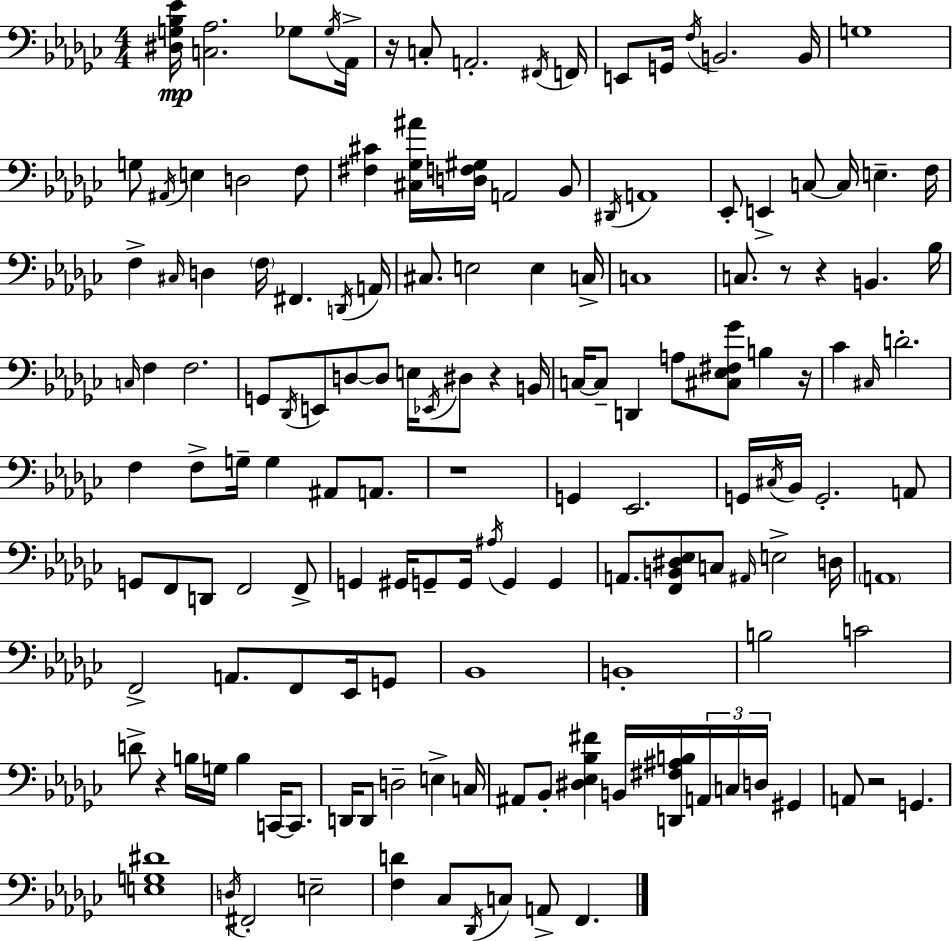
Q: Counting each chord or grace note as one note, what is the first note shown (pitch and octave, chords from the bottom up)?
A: [D#3,G3,Bb3,Eb4]